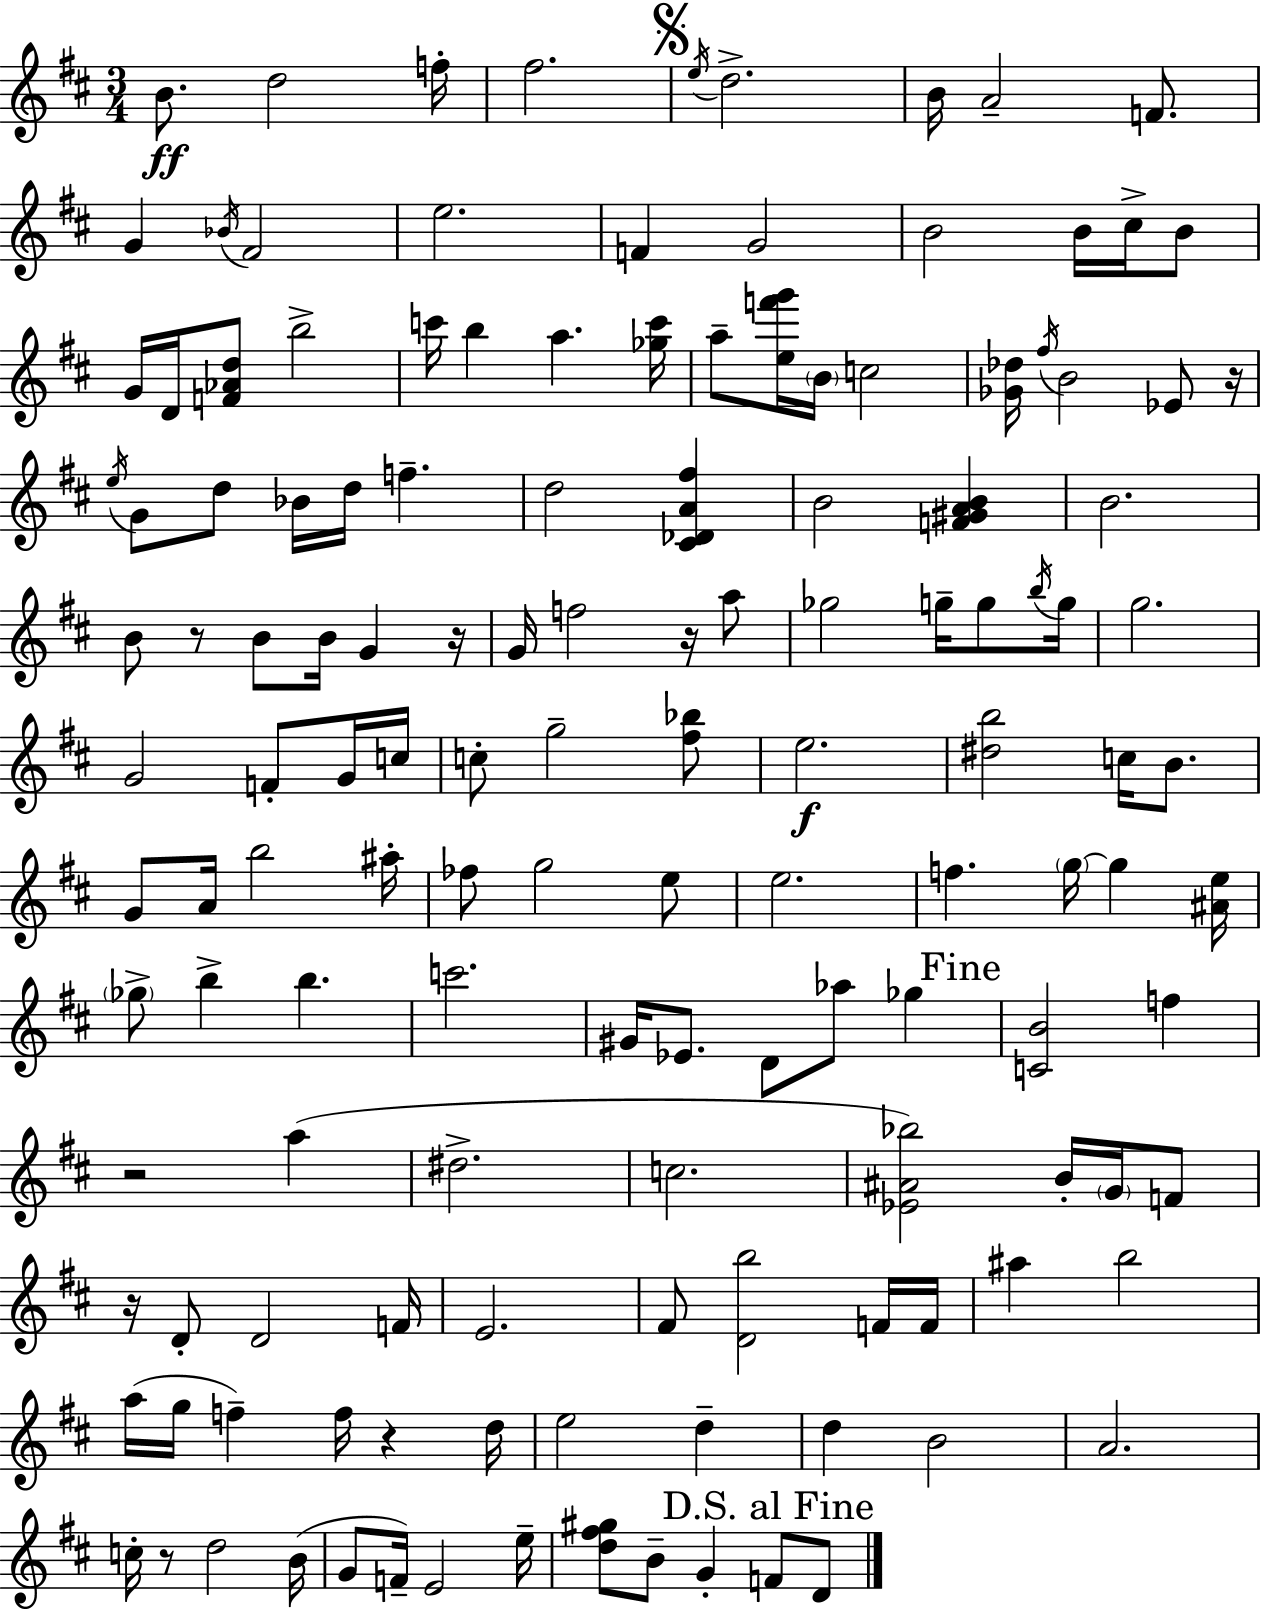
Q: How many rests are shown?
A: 8